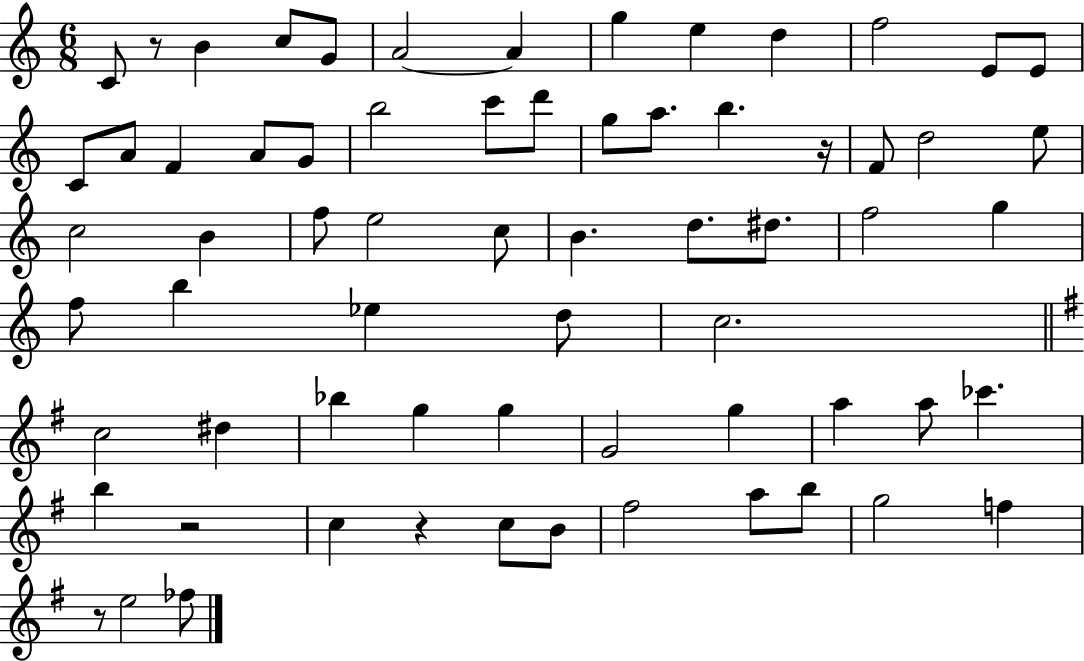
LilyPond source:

{
  \clef treble
  \numericTimeSignature
  \time 6/8
  \key c \major
  c'8 r8 b'4 c''8 g'8 | a'2~ a'4 | g''4 e''4 d''4 | f''2 e'8 e'8 | \break c'8 a'8 f'4 a'8 g'8 | b''2 c'''8 d'''8 | g''8 a''8. b''4. r16 | f'8 d''2 e''8 | \break c''2 b'4 | f''8 e''2 c''8 | b'4. d''8. dis''8. | f''2 g''4 | \break f''8 b''4 ees''4 d''8 | c''2. | \bar "||" \break \key g \major c''2 dis''4 | bes''4 g''4 g''4 | g'2 g''4 | a''4 a''8 ces'''4. | \break b''4 r2 | c''4 r4 c''8 b'8 | fis''2 a''8 b''8 | g''2 f''4 | \break r8 e''2 fes''8 | \bar "|."
}